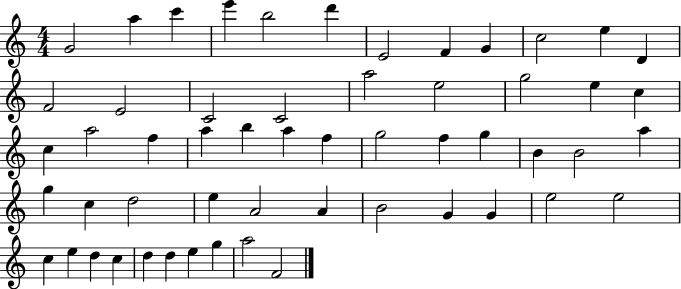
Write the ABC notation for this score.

X:1
T:
M:4/4
L:1/8
K:C
G4 a2 c'2 | e'2 b4 d'2 | E4 F2 G2 | c4 e2 D2 |
F4 E4 | C4 C4 | a4 e4 | g4 e2 c2 |
c2 a4 f2 | a2 b2 a2 f2 | g4 f2 g2 | B2 B4 a2 |
g2 c2 d4 | e2 A4 A2 | B4 G2 G2 | e4 e4 |
c2 e2 d2 c2 | d2 d2 e2 g2 | a4 F4 |]